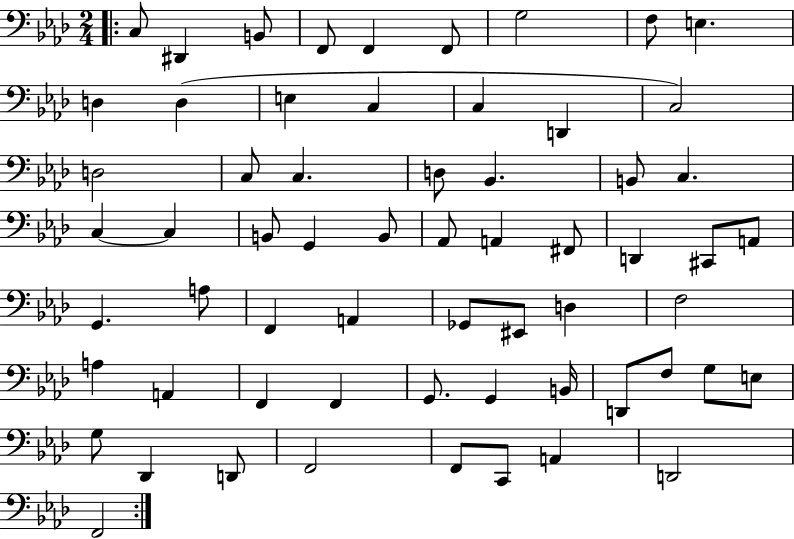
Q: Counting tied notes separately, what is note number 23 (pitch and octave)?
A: C3